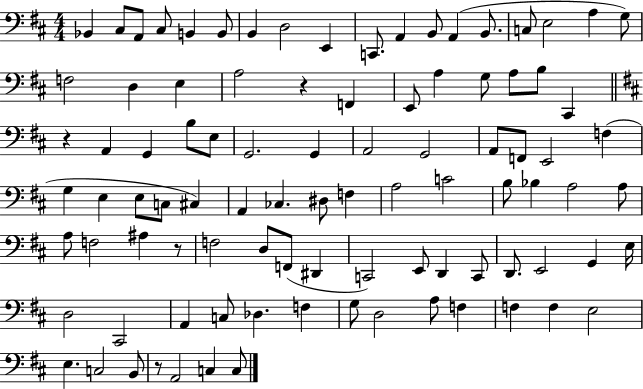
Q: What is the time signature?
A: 4/4